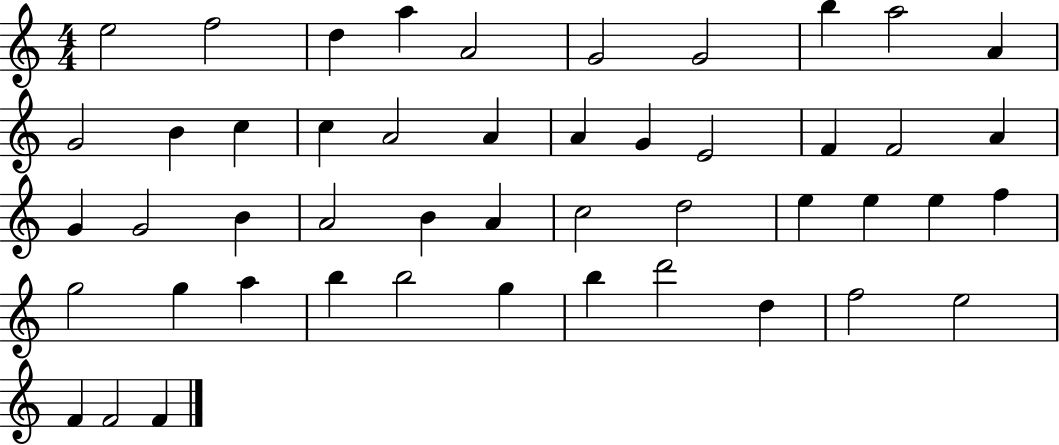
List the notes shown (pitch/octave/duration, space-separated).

E5/h F5/h D5/q A5/q A4/h G4/h G4/h B5/q A5/h A4/q G4/h B4/q C5/q C5/q A4/h A4/q A4/q G4/q E4/h F4/q F4/h A4/q G4/q G4/h B4/q A4/h B4/q A4/q C5/h D5/h E5/q E5/q E5/q F5/q G5/h G5/q A5/q B5/q B5/h G5/q B5/q D6/h D5/q F5/h E5/h F4/q F4/h F4/q